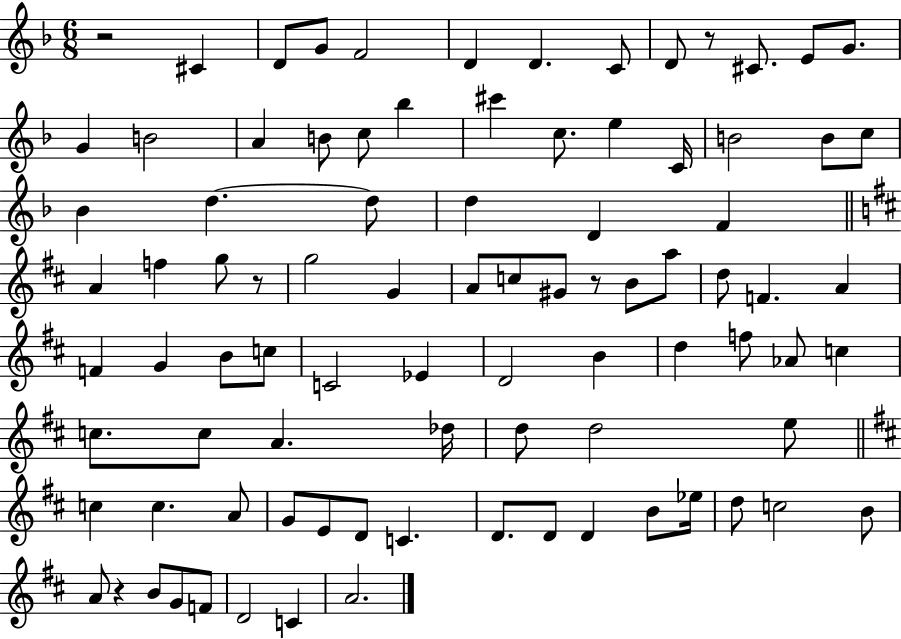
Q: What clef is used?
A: treble